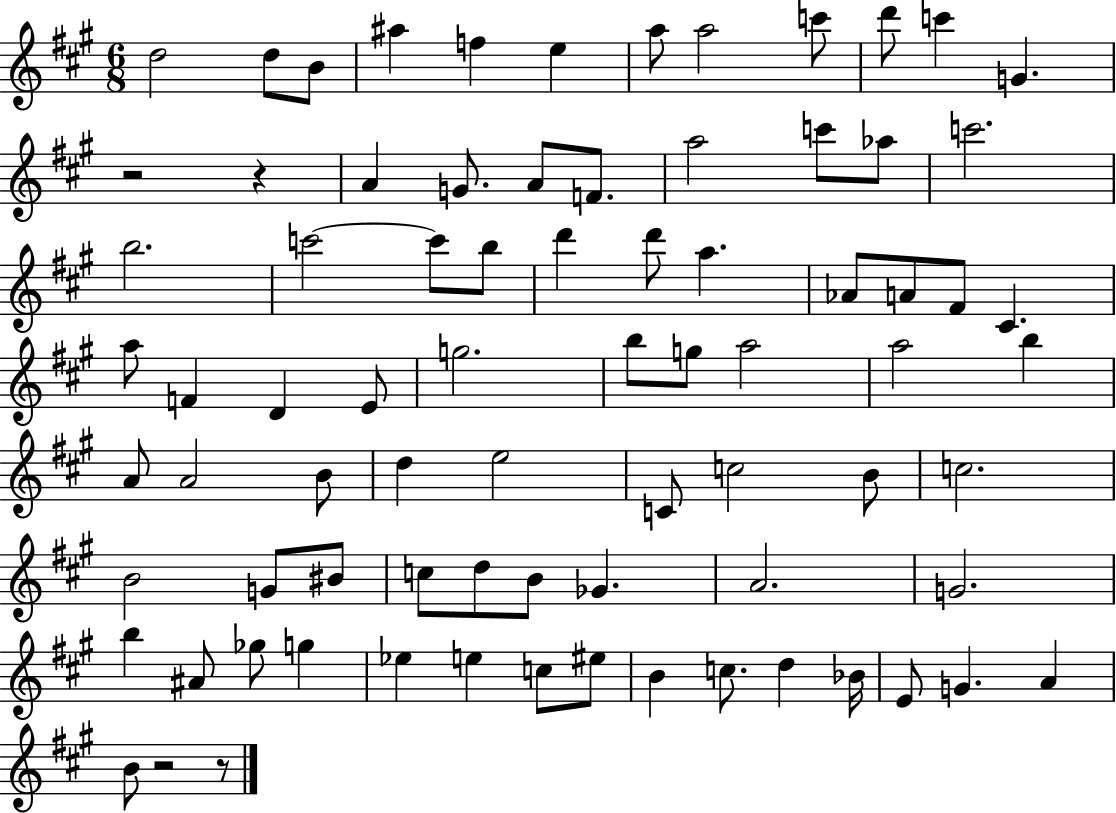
X:1
T:
M:6/8
L:1/8
K:A
d4 d B | ^a2 =f2 e2 | a a4 =c' | d' =c'2 =G3 |
z4 z2 | A2 =G3/2 A =F3/2 | a4 =c' _a | =c'6 |
b6 | =c'4- =c' b | d'2 d' a3 | _A =A F C3 |
a =F2 D2 E | =g6 | b =g a4 | a4 b2 |
A A4 B | d2 e4 | =C =c4 B | =c6 |
B4 =G ^B | =c d B _G3 | A6 | =G6 |
b2 ^A _g =g2 | _e2 =e2 =c ^e | B2 =c3/2 d2 _B/2 | E =G3 A2 |
B z4 z |]